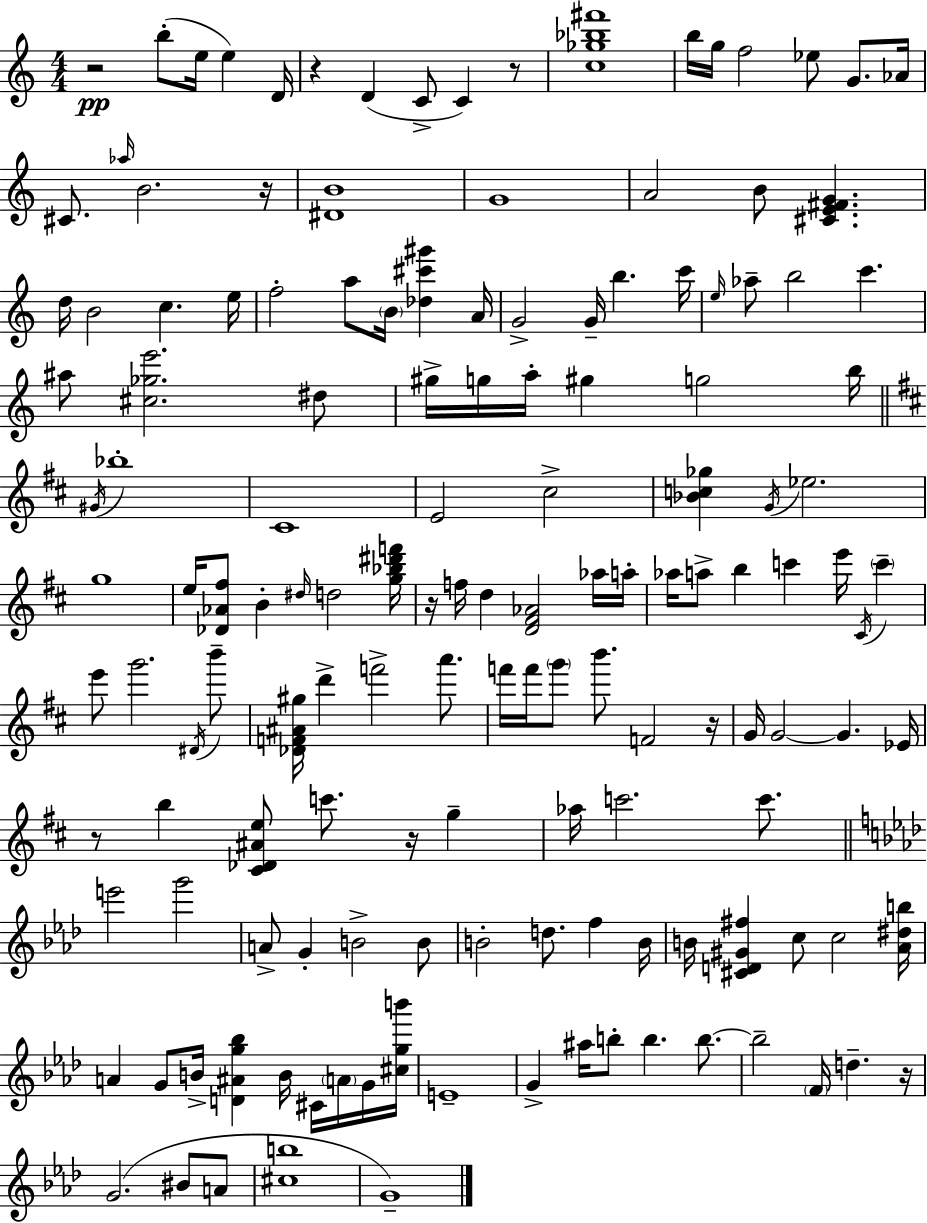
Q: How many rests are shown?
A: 9